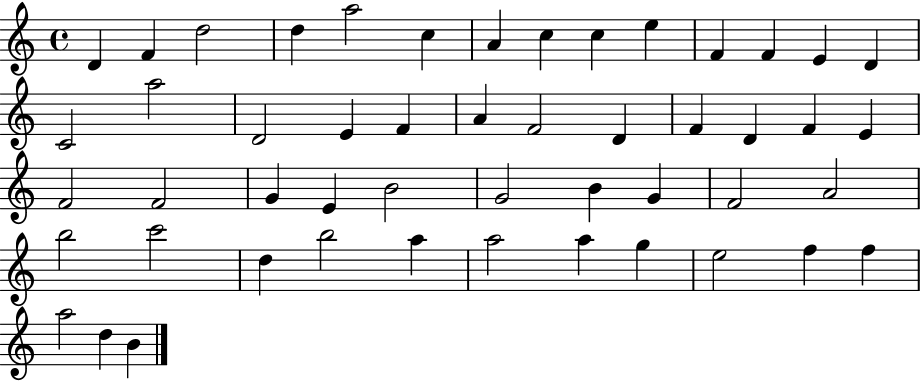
X:1
T:
M:C
L:1/8
K:C
D2 F2 d4 | d2 a4 c2 | A2 c2 c2 e2 | F2 F2 E2 D2 |
C4 a4 | D4 E2 F2 | A2 F4 D2 | F2 D2 F2 E2 |
F4 F4 | G2 E2 B4 | G4 B2 G2 | F4 A4 |
b4 c'4 | d2 b4 a2 | a4 a2 g2 | e4 f2 f2 |
a4 d2 B2 |]